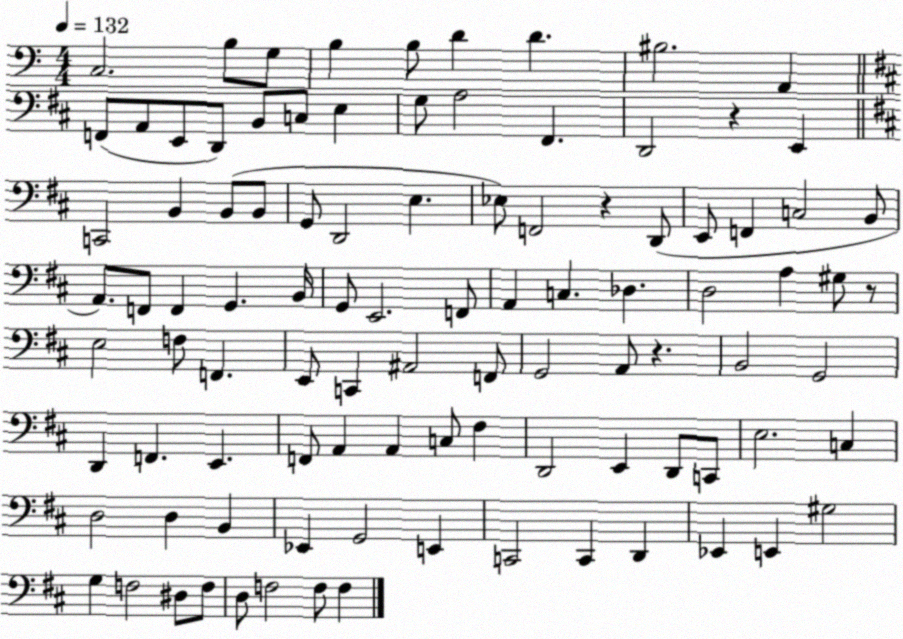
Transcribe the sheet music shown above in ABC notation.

X:1
T:
M:4/4
L:1/8
Q:1/4=132
K:C clef=bass
C,6 B, G, | B,2 B, D2 D3 | ^B,6 A,,2 ||
K:D clef=bass
(=F,, A,, E,, D,,) B,, =C, E,2 | G, A,4 F,,3 | D,,4 z2 E,,2 ||
K:Bm clef=bass
=C,,4 B,,2 (B,, B,, | G,, D,,4 E,3 | _E,) =F,,4 z2 (D,, | E,, =F,,2 =C,4 B,, |
A,,3/2) =F,, =F,,2 G,,3 B,,/2 | G,, E,,6 =F,, | A,,2 =C,3 _D,3 | D,4 A,2 ^G, z |
E,4 =F, =F,,3 | E,, =C,,2 ^A,,4 =F,, | G,,4 A,, z3 | B,,4 G,,4 |
D,,2 =F,,3 E,,3 | =F,, A,,2 A,,2 =C, ^F,2 | D,,4 E,,2 D,, =C,, | E,6 =C,2 |
D,4 D,2 B,,2 | _E,,2 G,,4 =E,,2 | =C,,4 =C,,2 D,,2 | _E,,2 =E,,2 ^G,4 |
G,2 =F,4 ^D, =F, | D, =F,4 =F, =F,2 |]